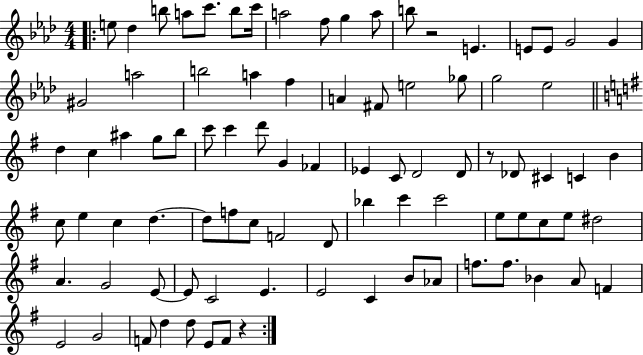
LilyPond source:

{
  \clef treble
  \numericTimeSignature
  \time 4/4
  \key aes \major
  \repeat volta 2 { \bar ".|:" e''8 des''4 b''8 a''8 c'''8. b''8 c'''16 | a''2 f''8 g''4 a''8 | b''8 r2 e'4. | e'8 e'8 g'2 g'4 | \break gis'2 a''2 | b''2 a''4 f''4 | a'4 fis'8 e''2 ges''8 | g''2 ees''2 | \break \bar "||" \break \key e \minor d''4 c''4 ais''4 g''8 b''8 | c'''8 c'''4 d'''8 g'4 fes'4 | ees'4 c'8 d'2 d'8 | r8 des'8 cis'4 c'4 b'4 | \break c''8 e''4 c''4 d''4.~ | d''8 f''8 c''8 f'2 d'8 | bes''4 c'''4 c'''2 | e''8 e''8 c''8 e''8 dis''2 | \break a'4. g'2 e'8~ | e'8 c'2 e'4. | e'2 c'4 b'8 aes'8 | f''8. f''8. bes'4 a'8 f'4 | \break e'2 g'2 | f'8 d''4 d''8 e'8 f'8 r4 | }
}